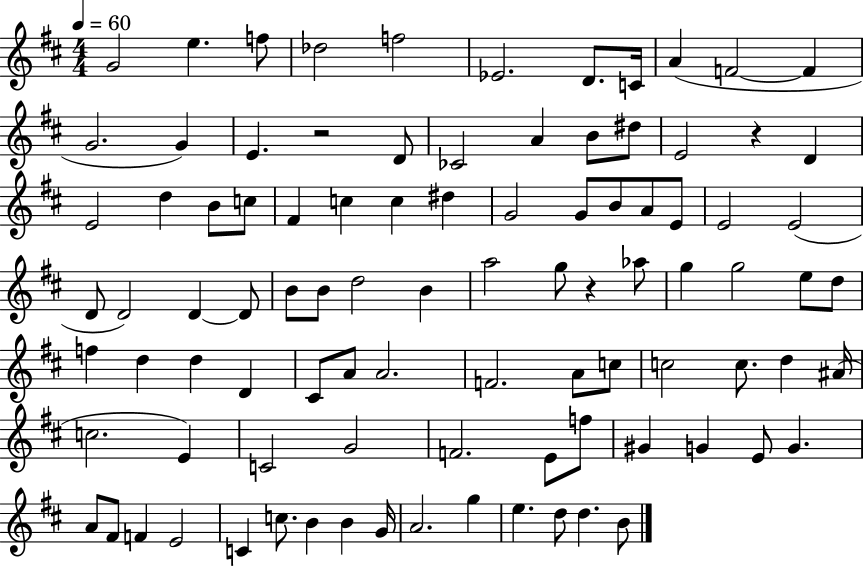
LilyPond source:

{
  \clef treble
  \numericTimeSignature
  \time 4/4
  \key d \major
  \tempo 4 = 60
  g'2 e''4. f''8 | des''2 f''2 | ees'2. d'8. c'16 | a'4( f'2~ f'4 | \break g'2. g'4) | e'4. r2 d'8 | ces'2 a'4 b'8 dis''8 | e'2 r4 d'4 | \break e'2 d''4 b'8 c''8 | fis'4 c''4 c''4 dis''4 | g'2 g'8 b'8 a'8 e'8 | e'2 e'2( | \break d'8 d'2) d'4~ d'8 | b'8 b'8 d''2 b'4 | a''2 g''8 r4 aes''8 | g''4 g''2 e''8 d''8 | \break f''4 d''4 d''4 d'4 | cis'8 a'8 a'2. | f'2. a'8 c''8 | c''2 c''8. d''4 ais'16( | \break c''2. e'4) | c'2 g'2 | f'2. e'8 f''8 | gis'4 g'4 e'8 g'4. | \break a'8 fis'8 f'4 e'2 | c'4 c''8. b'4 b'4 g'16 | a'2. g''4 | e''4. d''8 d''4. b'8 | \break \bar "|."
}